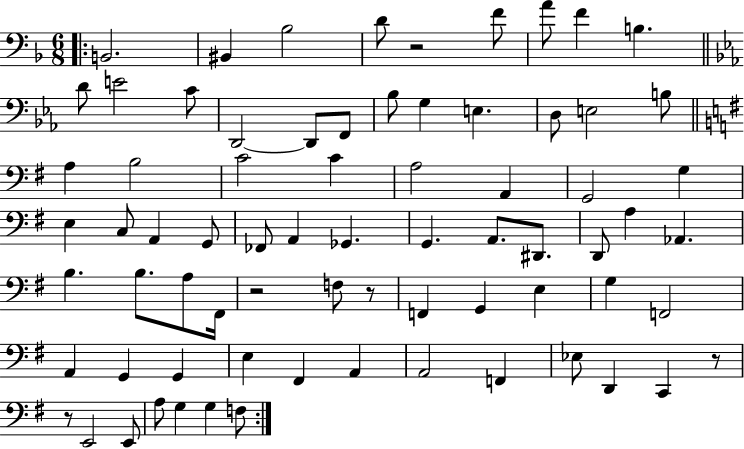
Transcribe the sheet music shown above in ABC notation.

X:1
T:
M:6/8
L:1/8
K:F clef=bass
|: =B,,6 | ^B,,2 _B,4 | D z4 F | A F2 =B,3 ||
K:Eb clef=bass
D =E4 C | D,,4- D,, F,, | B, G,2 =E,3 | D, =E,4 =B, ||
K:G clef=bass
A,2 B,4 | C4 C2 | A,4 A,,2 | G,,4 G,2 |
E,2 C, A,,2 G,, | _F,, A,,2 _G,,3 | G,,3 A,,3/2 ^D,,3/2 | D,, A,2 _A,,3 |
B,3 B,3/2 A, F,,/2 | z4 =F, z | =F,,2 G,,2 E,2 | G,2 =F,,4 |
A,,2 G,,2 G,,2 | E,2 F,,2 A,,2 | A,,4 =F,,2 | _E, D,,2 C,,2 z |
z E,,4 E,, | A, G,2 G,2 =F, :|